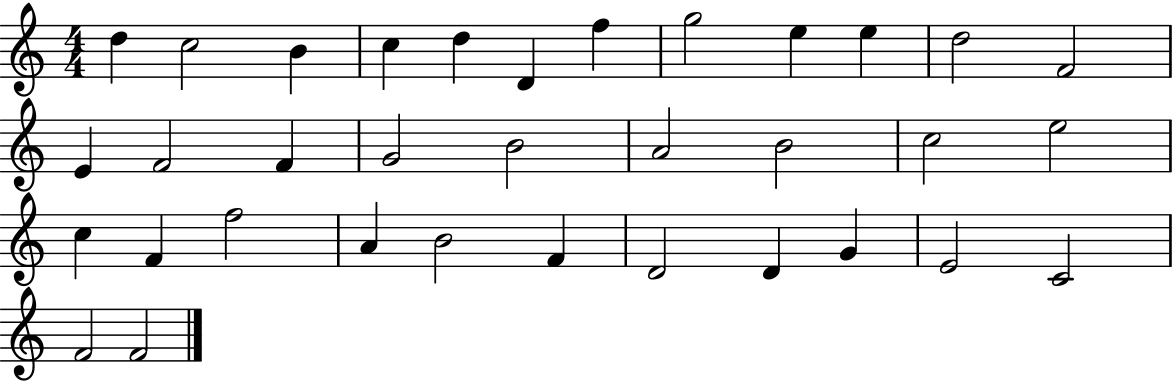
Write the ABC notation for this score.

X:1
T:
M:4/4
L:1/8
K:C
d2 c4 B2 | c2 d2 D2 f2 | g4 e2 e2 | d4 F4 |
E2 F4 F2 | G4 B4 | A4 B4 | c4 e4 |
c2 F2 f4 | A2 B4 F2 | D4 D2 G2 | E4 C4 |
F4 F4 |]